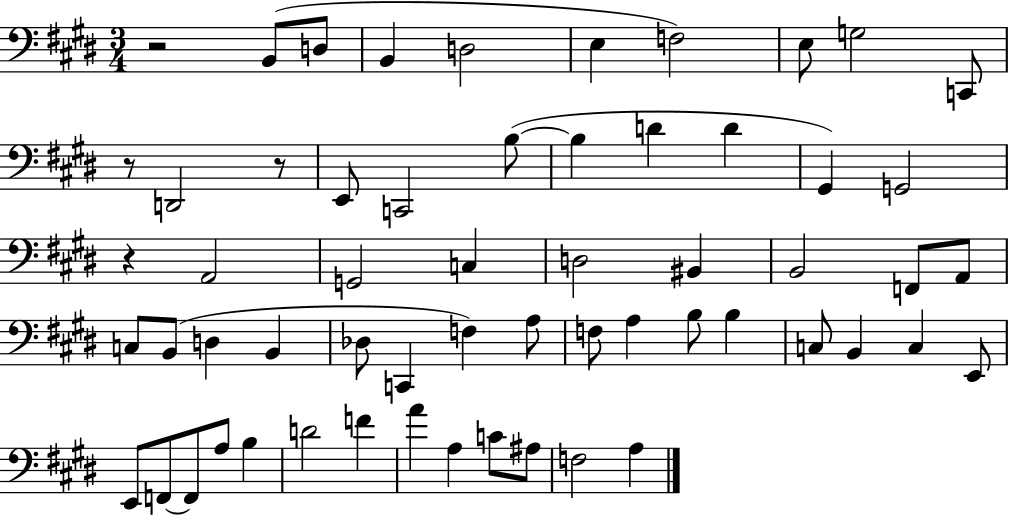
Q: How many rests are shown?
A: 4